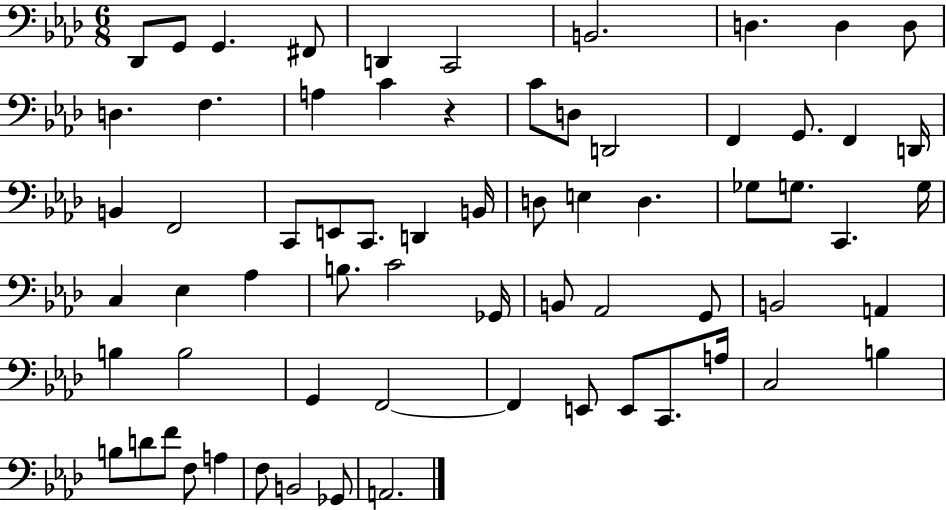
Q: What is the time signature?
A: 6/8